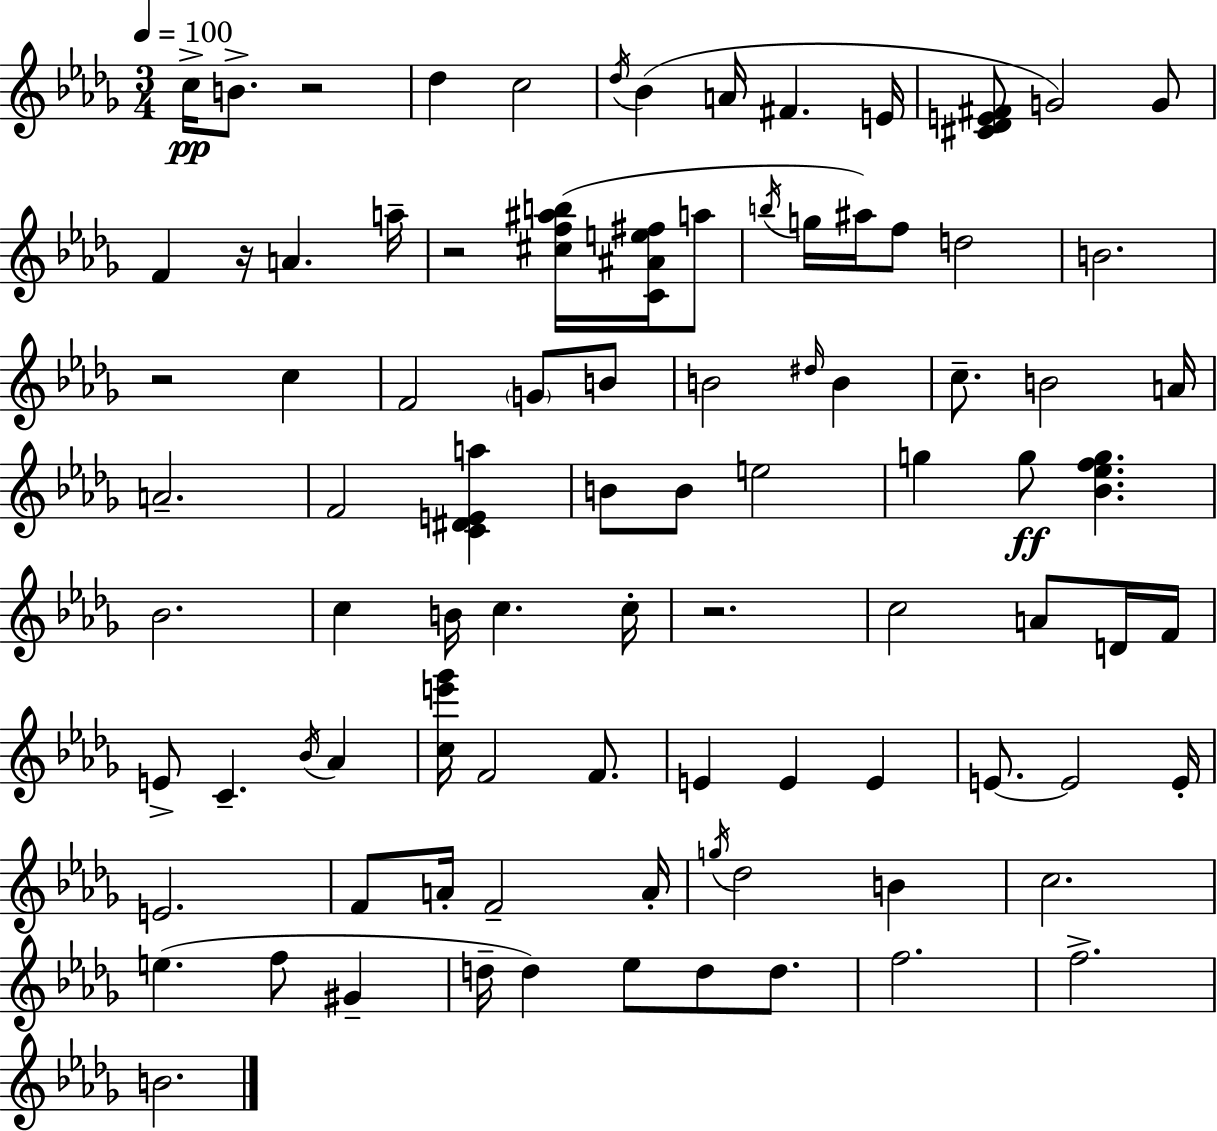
X:1
T:
M:3/4
L:1/8
Q:1/4=100
K:Bbm
!pp!!accent!c/2 !accent!=B3/2 z4 | d2 c4 | {/d/2} (B2 =A/2 ^F3 =E/2 | [^CD=E^F] =G4) =G |
F2 z/2 =A3 !tenuto!=a/2 | z4 ([^cf^a=b]/2 [=C^A=e^f]/2 =a | {/=b/2} =g/2 ^a/2) f =d4 | =B6 |
z4 c2 | F4 =G =B | =B4 {^d/2} =B2 | !tenuto!c3/2 =B4 =A/2 |
!tenuto!=A6 | F4 [C^D=E=a]2 | =B =B =e4 | =g2 !ff!=g [Bef=g]3 |
B6 | c2 =B/2 c3 .c/2 | z6 | c4 =A =D/2 F/2 |
!accent!=E !tenuto!C3 {/B/2} A2 | [c=e'g']/2 F4 F3/2 | =E2 =E2 =E2 | =E3/2- =E4 .=E/2 |
=E6 | F .=A/2 !tenuto!F4 .=A/2 | {/=g/2} d4 =B2 | c6 |
(=e3 f !tenuto!^G2 | !tenuto!=d/2 =d2) e =d =d3/2 | f6 | !accent!f6 |
=B6 |]